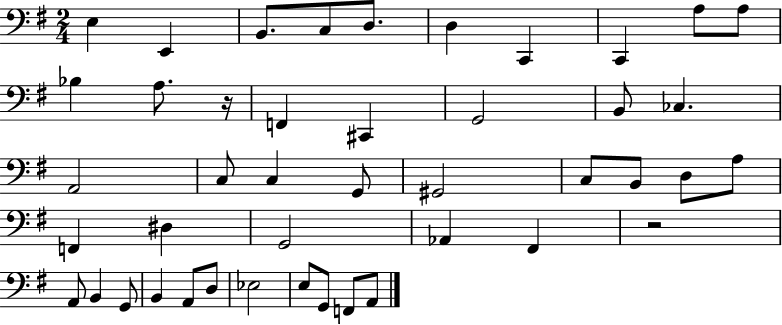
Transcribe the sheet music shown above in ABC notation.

X:1
T:
M:2/4
L:1/8
K:G clef=bass
E,2 E,,2 | B,,3/2 C, D,3/2 | D,2 C,,2 | C,,2 A, A, |
_B,2 A,3/2 z/2 | =F,,2 ^C,,2 | G,,4 | B,, _C,3 |
A,,4 | C, C,2 G,, | ^G,,4 | C, B,, D, A, |
=F,,2 ^D,2 | G,,4 | _A,,2 F,,2 | z4 |
A,, B,,2 G,, | B,,2 A,, D, | _E,4 | E, G,, =F,, A,, |]